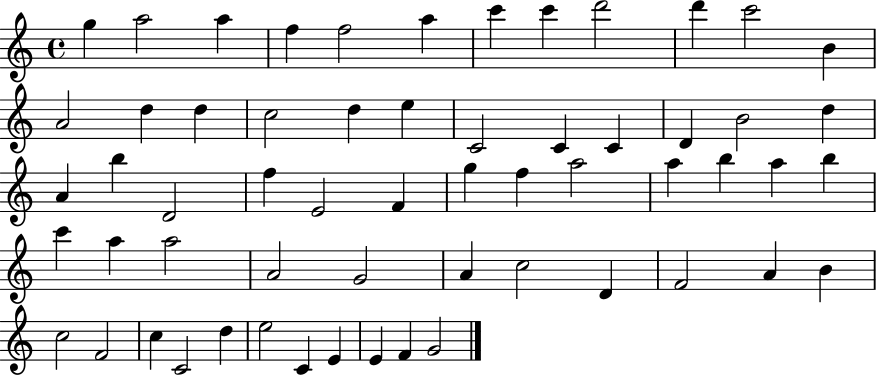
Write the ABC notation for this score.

X:1
T:
M:C
L:1/8
K:C
g2 a4 a2 | f2 f4 a2 | c'2 c'2 d'4 | d'2 c'4 B2 |
A4 d2 d2 | c4 d2 e2 | C4 C2 C2 | D2 B4 d2 |
A2 b2 D4 | f2 E4 F2 | g2 f2 a4 | a2 b2 a2 b2 |
c'2 a2 a4 | A4 G4 | A2 c4 D2 | F4 A2 B2 |
c4 F4 | c2 C4 d2 | e4 C2 E2 | E2 F2 G4 |]